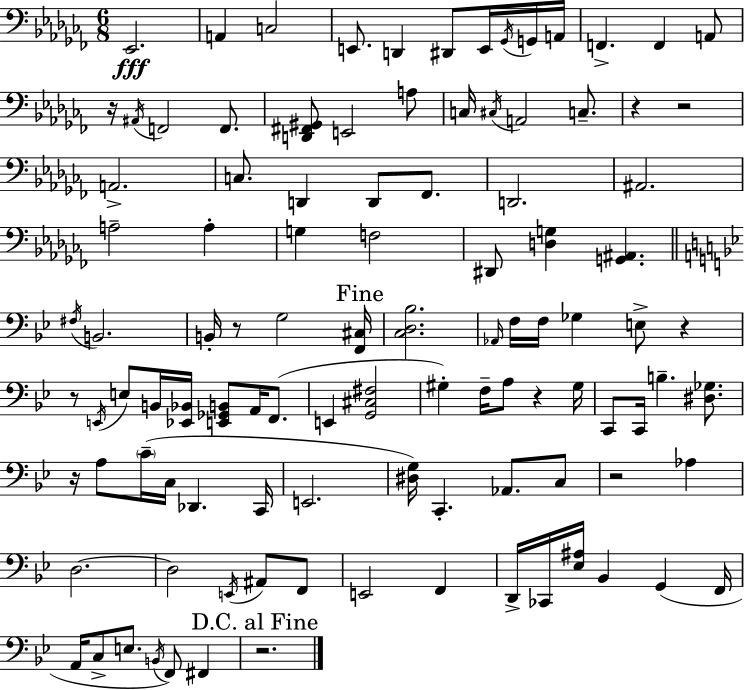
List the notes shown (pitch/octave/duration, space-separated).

Eb2/h. A2/q C3/h E2/e. D2/q D#2/e E2/s {Gb2/s} G2/s A2/s F2/q. F2/q A2/e R/s {A#2/s} F2/h F2/e. [D2,F#2,G#2]/e E2/h A3/e C3/s {C#3/s} A2/h C3/e. R/q R/h A2/h. C3/e. D2/q D2/e Fb2/e. D2/h. A#2/h. A3/h A3/q G3/q F3/h D#2/e [D3,G3]/q [G2,A#2]/q. {F#3/s} B2/h. B2/s R/e G3/h [F2,C#3]/s [C3,D3,Bb3]/h. {Ab2/s} F3/s F3/s Gb3/q E3/e R/q R/e {E2/s} E3/e B2/s [Eb2,Bb2]/s [E2,Gb2,B2]/e A2/s F2/e. E2/q [G2,C#3,F#3]/h G#3/q F3/s A3/e R/q G#3/s C2/e C2/s B3/q. [D#3,Gb3]/e. R/s A3/e C4/s C3/s Db2/q. C2/s E2/h. [D#3,G3]/s C2/q. Ab2/e. C3/e R/h Ab3/q D3/h. D3/h {E2/s} A#2/e F2/e E2/h F2/q D2/s Cb2/s [Eb3,A#3]/s Bb2/q G2/q F2/s A2/s C3/e E3/e. {B2/s} F2/e F#2/q R/h.